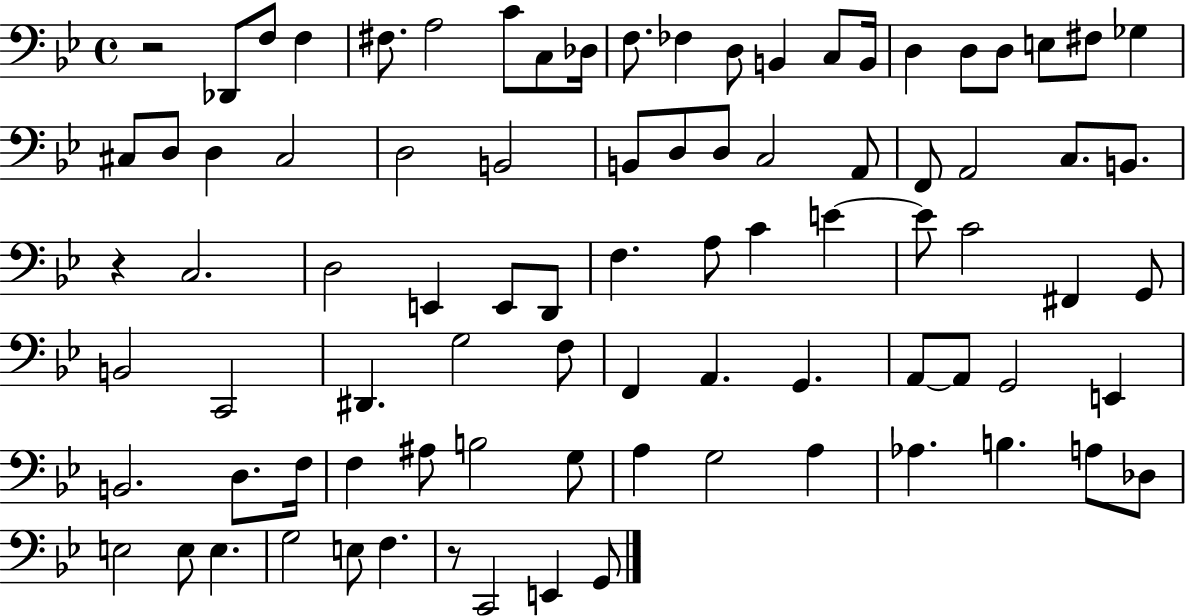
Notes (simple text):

R/h Db2/e F3/e F3/q F#3/e. A3/h C4/e C3/e Db3/s F3/e. Fb3/q D3/e B2/q C3/e B2/s D3/q D3/e D3/e E3/e F#3/e Gb3/q C#3/e D3/e D3/q C#3/h D3/h B2/h B2/e D3/e D3/e C3/h A2/e F2/e A2/h C3/e. B2/e. R/q C3/h. D3/h E2/q E2/e D2/e F3/q. A3/e C4/q E4/q E4/e C4/h F#2/q G2/e B2/h C2/h D#2/q. G3/h F3/e F2/q A2/q. G2/q. A2/e A2/e G2/h E2/q B2/h. D3/e. F3/s F3/q A#3/e B3/h G3/e A3/q G3/h A3/q Ab3/q. B3/q. A3/e Db3/e E3/h E3/e E3/q. G3/h E3/e F3/q. R/e C2/h E2/q G2/e